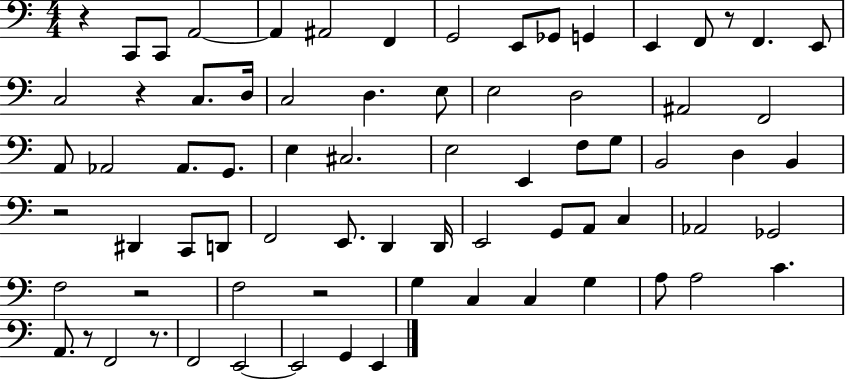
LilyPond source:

{
  \clef bass
  \numericTimeSignature
  \time 4/4
  \key c \major
  r4 c,8 c,8 a,2~ | a,4 ais,2 f,4 | g,2 e,8 ges,8 g,4 | e,4 f,8 r8 f,4. e,8 | \break c2 r4 c8. d16 | c2 d4. e8 | e2 d2 | ais,2 f,2 | \break a,8 aes,2 aes,8. g,8. | e4 cis2. | e2 e,4 f8 g8 | b,2 d4 b,4 | \break r2 dis,4 c,8 d,8 | f,2 e,8. d,4 d,16 | e,2 g,8 a,8 c4 | aes,2 ges,2 | \break f2 r2 | f2 r2 | g4 c4 c4 g4 | a8 a2 c'4. | \break a,8. r8 f,2 r8. | f,2 e,2~ | e,2 g,4 e,4 | \bar "|."
}